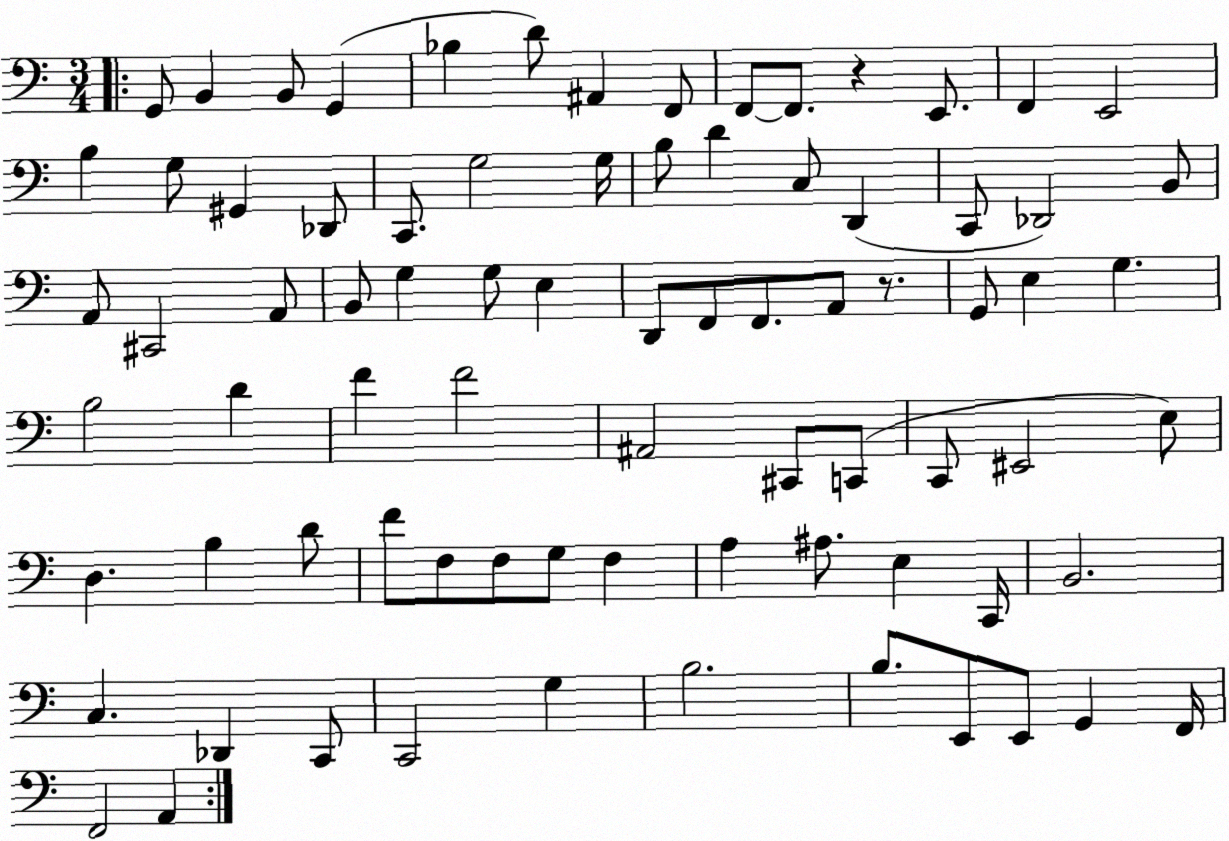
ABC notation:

X:1
T:
M:3/4
L:1/8
K:C clef=bass
|: G,, B,,2 B,, (G,,2 | _B,2 D) ^A,,2 F,, | F,,- F,,3/2 z2 E,,3/2 | F,,2 E,,4 |
B,2 G, ^G,,2 _D,, | C,,3/2 G,4 G,/2 | B, D2 C, (D,,2 | C,, _D,,4) B,, |
A,, ^C,,4 A,, | B,, G,2 G, E,2 | D,, F,, F,,3/2 A,, z3/2 | G,, E,2 G,3 |
B,4 D2 | F2 F4 | ^A,,4 ^C,, (=C,, | C,, ^E,,4 =E,) |
D,3 B,2 D | F F, F, G, F,2 | A,2 ^A,3/2 E,2 C,,/2 | B,,6 |
C,3 _D,,2 C,, | C,,4 G,2 | B,6 | B,3/2 E,, E,, G,,2 F,,/2 |
F,,4 A,,2 :|